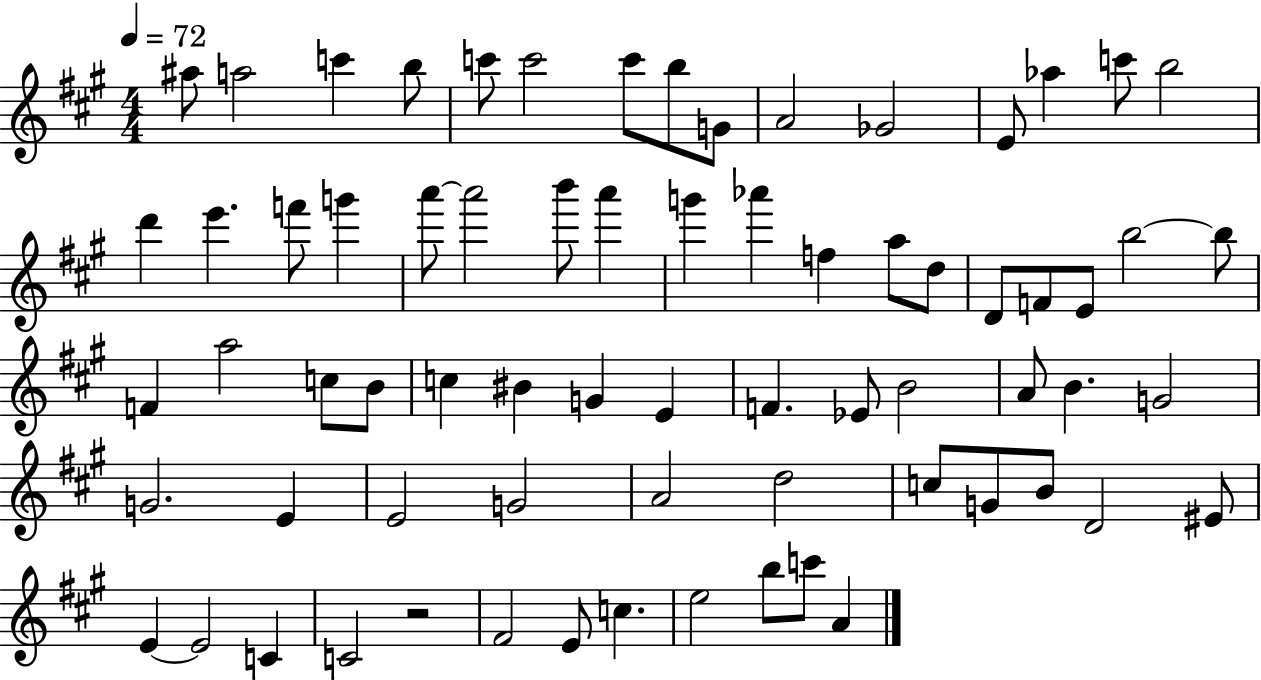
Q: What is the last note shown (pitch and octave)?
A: A4